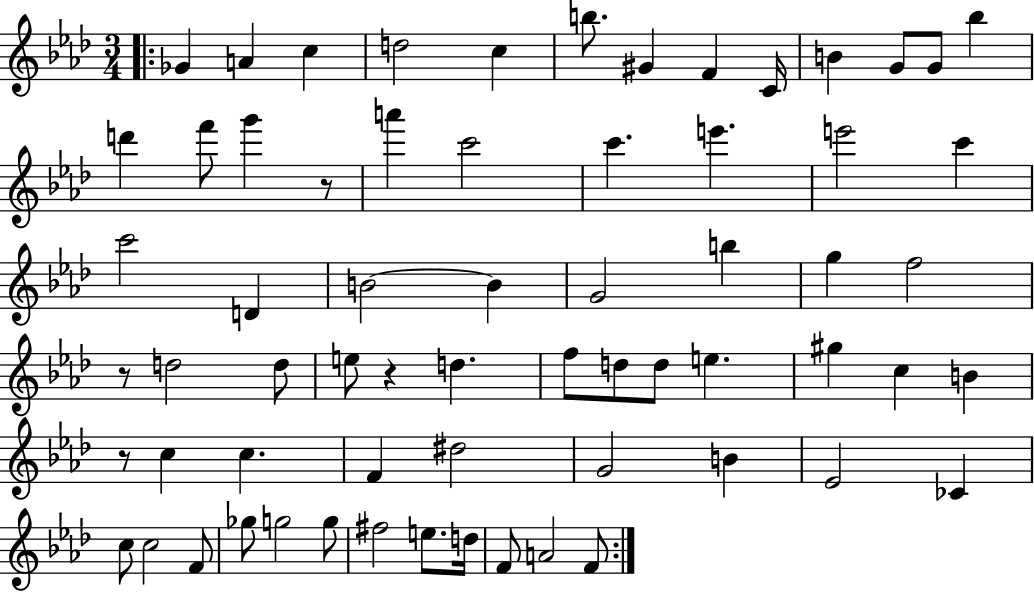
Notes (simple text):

Gb4/q A4/q C5/q D5/h C5/q B5/e. G#4/q F4/q C4/s B4/q G4/e G4/e Bb5/q D6/q F6/e G6/q R/e A6/q C6/h C6/q. E6/q. E6/h C6/q C6/h D4/q B4/h B4/q G4/h B5/q G5/q F5/h R/e D5/h D5/e E5/e R/q D5/q. F5/e D5/e D5/e E5/q. G#5/q C5/q B4/q R/e C5/q C5/q. F4/q D#5/h G4/h B4/q Eb4/h Cb4/q C5/e C5/h F4/e Gb5/e G5/h G5/e F#5/h E5/e. D5/s F4/e A4/h F4/e